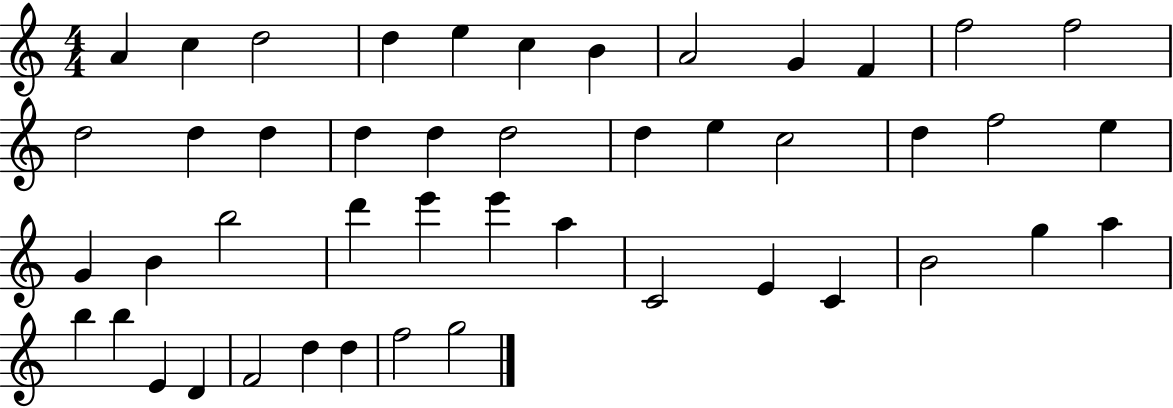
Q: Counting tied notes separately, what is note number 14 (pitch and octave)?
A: D5